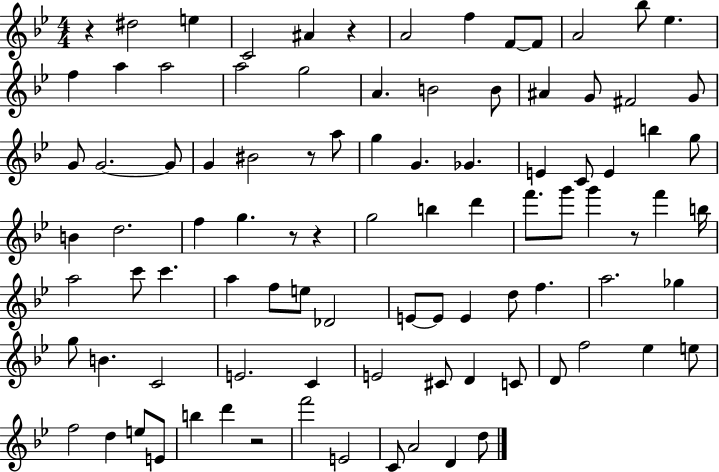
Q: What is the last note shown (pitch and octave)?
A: D5